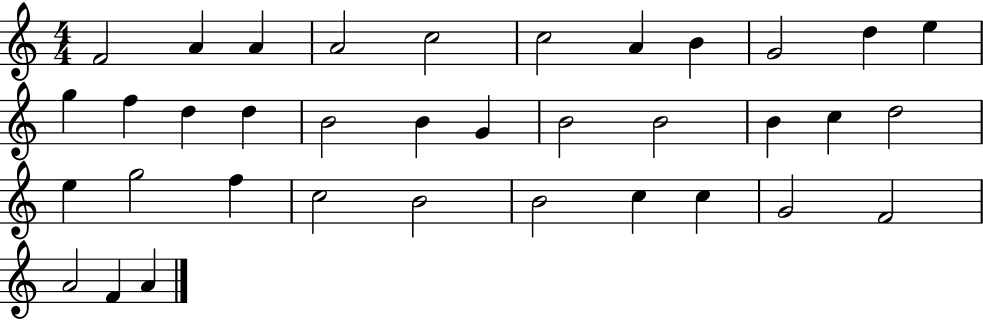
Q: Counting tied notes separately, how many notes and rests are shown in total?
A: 36